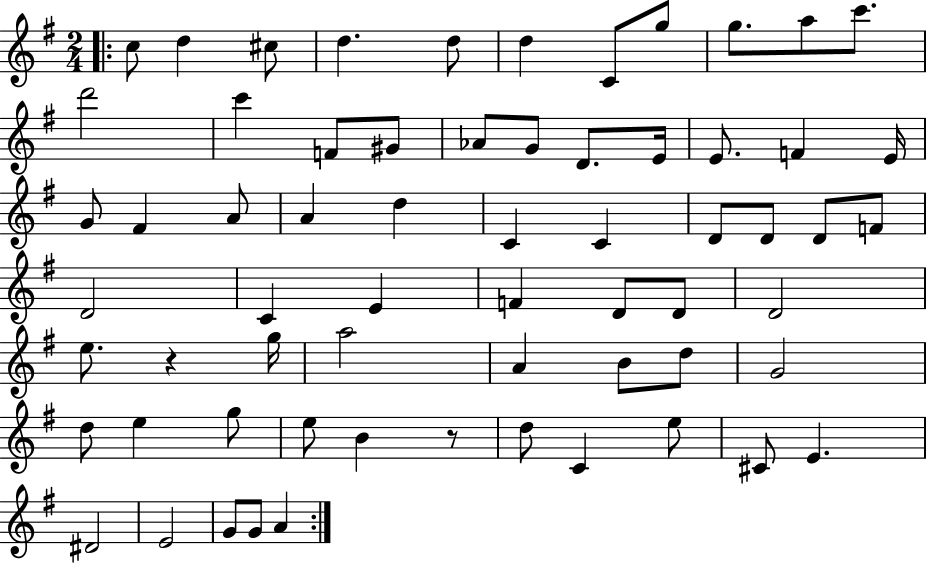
C5/e D5/q C#5/e D5/q. D5/e D5/q C4/e G5/e G5/e. A5/e C6/e. D6/h C6/q F4/e G#4/e Ab4/e G4/e D4/e. E4/s E4/e. F4/q E4/s G4/e F#4/q A4/e A4/q D5/q C4/q C4/q D4/e D4/e D4/e F4/e D4/h C4/q E4/q F4/q D4/e D4/e D4/h E5/e. R/q G5/s A5/h A4/q B4/e D5/e G4/h D5/e E5/q G5/e E5/e B4/q R/e D5/e C4/q E5/e C#4/e E4/q. D#4/h E4/h G4/e G4/e A4/q